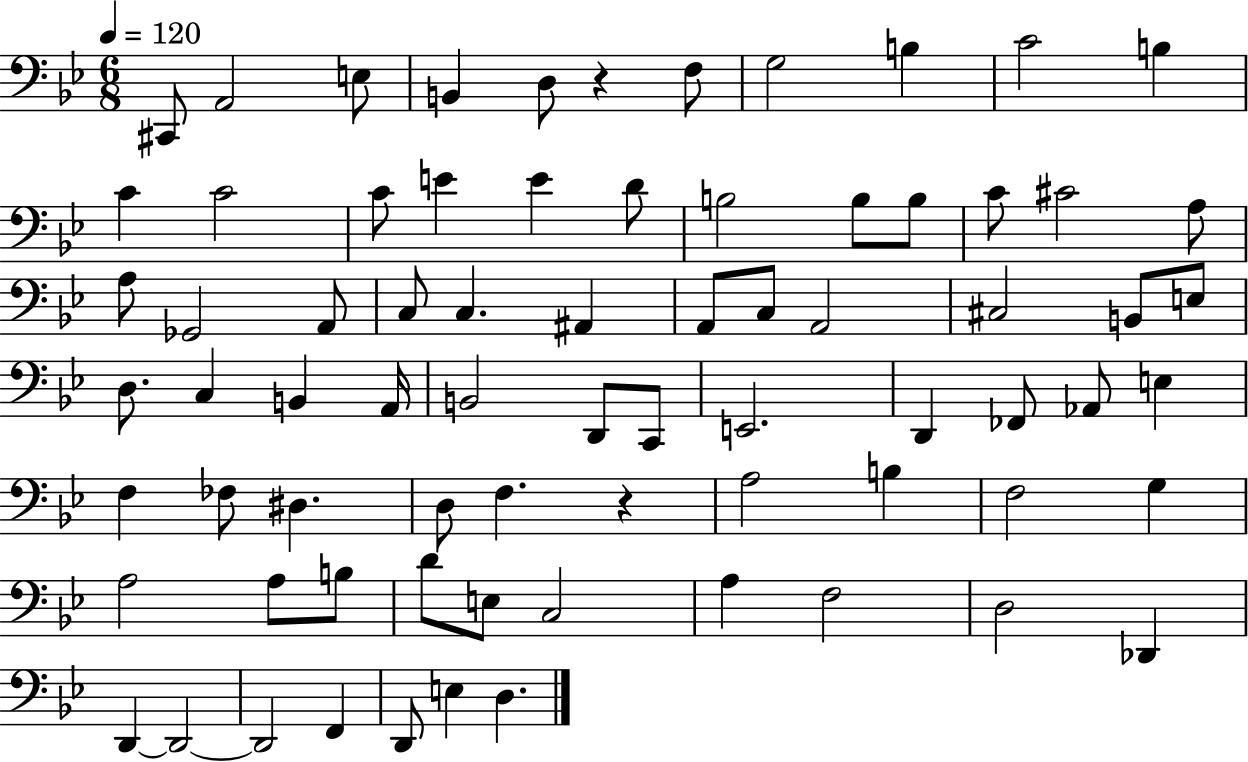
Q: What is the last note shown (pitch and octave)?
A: D3